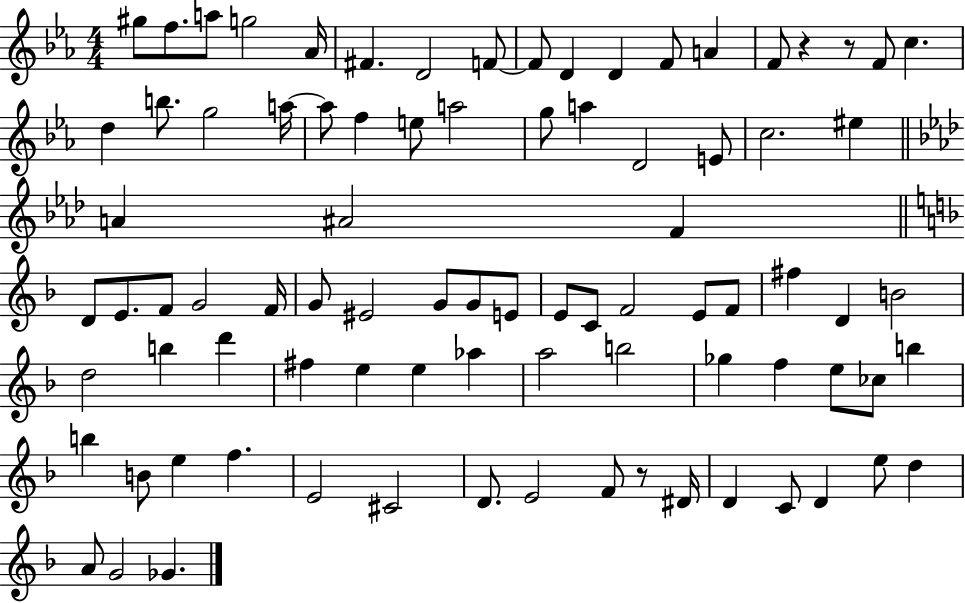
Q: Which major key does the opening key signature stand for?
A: Eb major